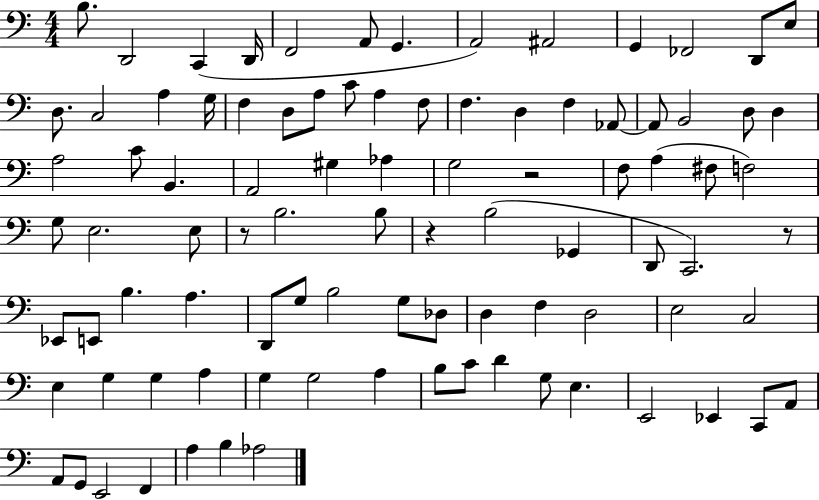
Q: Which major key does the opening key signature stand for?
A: C major